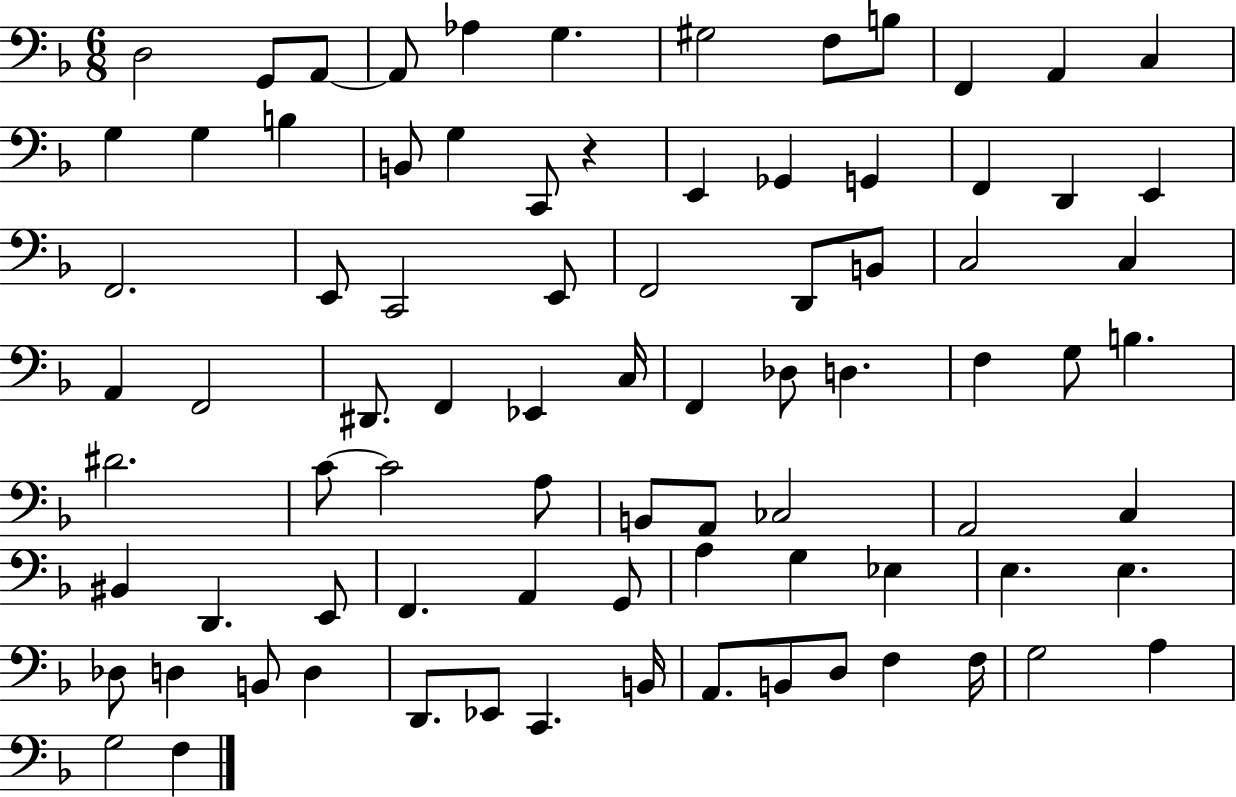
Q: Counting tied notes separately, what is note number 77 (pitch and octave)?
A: F3